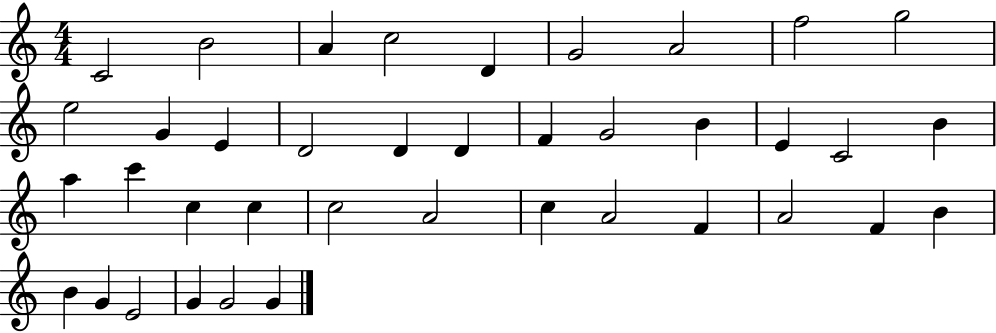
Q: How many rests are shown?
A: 0